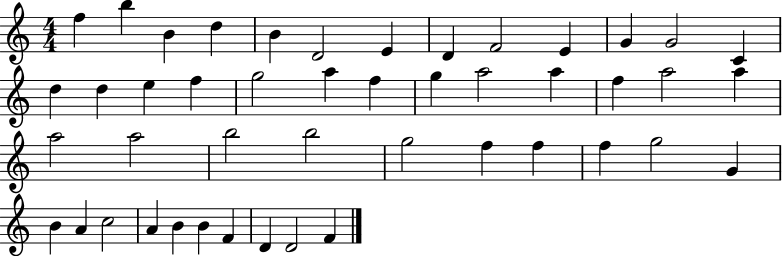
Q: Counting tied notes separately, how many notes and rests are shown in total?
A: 46